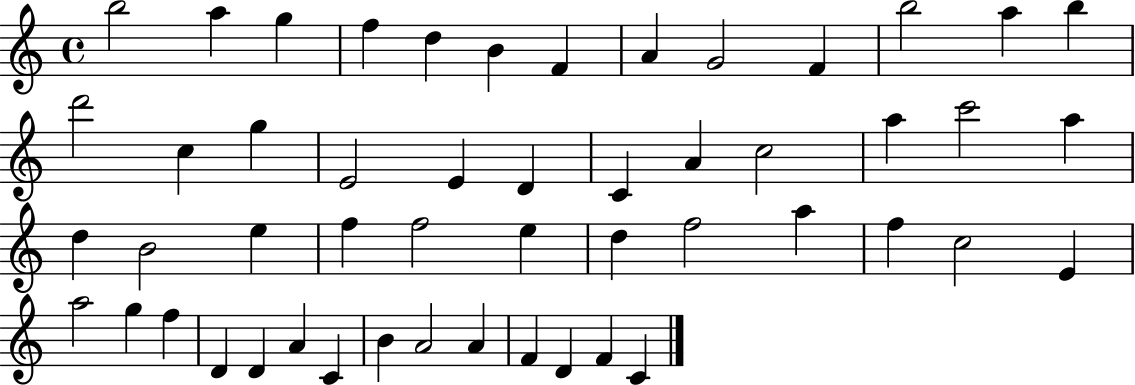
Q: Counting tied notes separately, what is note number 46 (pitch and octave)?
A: A4